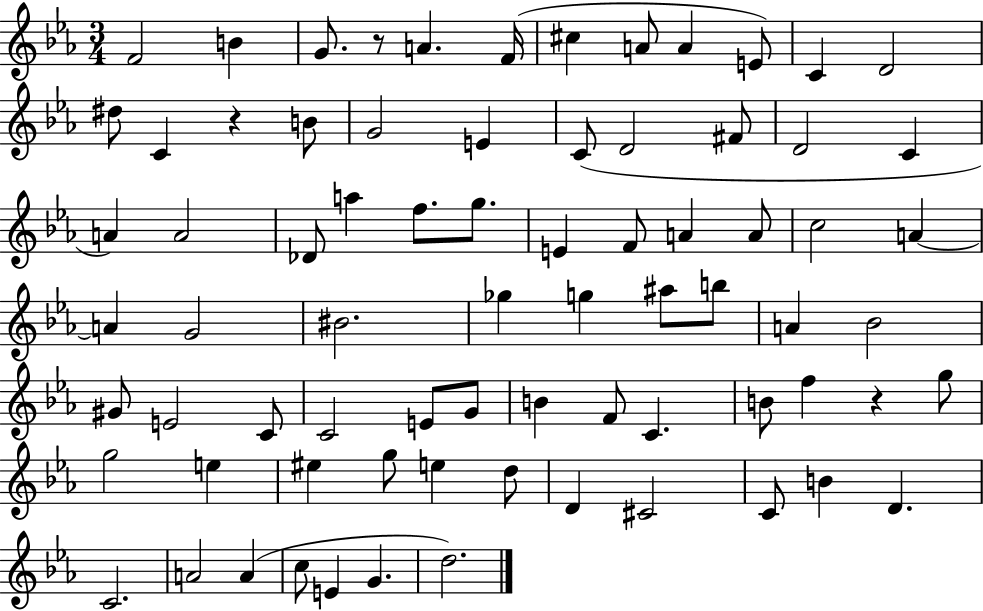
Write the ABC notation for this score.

X:1
T:
M:3/4
L:1/8
K:Eb
F4 =B2 | G3/2 z =A3 (F/2 | ^c2 =A =A2 =E) | C2 D4 |
^d C2 z2 =B | G4 =E2 | (C D4 ^F | D4 C2 |
=A2) =A4 | _D =a2 f3/2 g3/2 | =E2 F =A2 =A | c4 =A2- |
=A2 G4 | ^B6 | _g2 =g2 ^a =b | =A2 B4 |
^G =E4 C | C4 =E G | =B2 F C3 | =B f2 z2 g |
g4 =e2 | ^e2 g =e2 d | D2 ^C4 | C =B2 D3 |
C6 | =A4 (=A2 | c =E2 G3 | d6) |]